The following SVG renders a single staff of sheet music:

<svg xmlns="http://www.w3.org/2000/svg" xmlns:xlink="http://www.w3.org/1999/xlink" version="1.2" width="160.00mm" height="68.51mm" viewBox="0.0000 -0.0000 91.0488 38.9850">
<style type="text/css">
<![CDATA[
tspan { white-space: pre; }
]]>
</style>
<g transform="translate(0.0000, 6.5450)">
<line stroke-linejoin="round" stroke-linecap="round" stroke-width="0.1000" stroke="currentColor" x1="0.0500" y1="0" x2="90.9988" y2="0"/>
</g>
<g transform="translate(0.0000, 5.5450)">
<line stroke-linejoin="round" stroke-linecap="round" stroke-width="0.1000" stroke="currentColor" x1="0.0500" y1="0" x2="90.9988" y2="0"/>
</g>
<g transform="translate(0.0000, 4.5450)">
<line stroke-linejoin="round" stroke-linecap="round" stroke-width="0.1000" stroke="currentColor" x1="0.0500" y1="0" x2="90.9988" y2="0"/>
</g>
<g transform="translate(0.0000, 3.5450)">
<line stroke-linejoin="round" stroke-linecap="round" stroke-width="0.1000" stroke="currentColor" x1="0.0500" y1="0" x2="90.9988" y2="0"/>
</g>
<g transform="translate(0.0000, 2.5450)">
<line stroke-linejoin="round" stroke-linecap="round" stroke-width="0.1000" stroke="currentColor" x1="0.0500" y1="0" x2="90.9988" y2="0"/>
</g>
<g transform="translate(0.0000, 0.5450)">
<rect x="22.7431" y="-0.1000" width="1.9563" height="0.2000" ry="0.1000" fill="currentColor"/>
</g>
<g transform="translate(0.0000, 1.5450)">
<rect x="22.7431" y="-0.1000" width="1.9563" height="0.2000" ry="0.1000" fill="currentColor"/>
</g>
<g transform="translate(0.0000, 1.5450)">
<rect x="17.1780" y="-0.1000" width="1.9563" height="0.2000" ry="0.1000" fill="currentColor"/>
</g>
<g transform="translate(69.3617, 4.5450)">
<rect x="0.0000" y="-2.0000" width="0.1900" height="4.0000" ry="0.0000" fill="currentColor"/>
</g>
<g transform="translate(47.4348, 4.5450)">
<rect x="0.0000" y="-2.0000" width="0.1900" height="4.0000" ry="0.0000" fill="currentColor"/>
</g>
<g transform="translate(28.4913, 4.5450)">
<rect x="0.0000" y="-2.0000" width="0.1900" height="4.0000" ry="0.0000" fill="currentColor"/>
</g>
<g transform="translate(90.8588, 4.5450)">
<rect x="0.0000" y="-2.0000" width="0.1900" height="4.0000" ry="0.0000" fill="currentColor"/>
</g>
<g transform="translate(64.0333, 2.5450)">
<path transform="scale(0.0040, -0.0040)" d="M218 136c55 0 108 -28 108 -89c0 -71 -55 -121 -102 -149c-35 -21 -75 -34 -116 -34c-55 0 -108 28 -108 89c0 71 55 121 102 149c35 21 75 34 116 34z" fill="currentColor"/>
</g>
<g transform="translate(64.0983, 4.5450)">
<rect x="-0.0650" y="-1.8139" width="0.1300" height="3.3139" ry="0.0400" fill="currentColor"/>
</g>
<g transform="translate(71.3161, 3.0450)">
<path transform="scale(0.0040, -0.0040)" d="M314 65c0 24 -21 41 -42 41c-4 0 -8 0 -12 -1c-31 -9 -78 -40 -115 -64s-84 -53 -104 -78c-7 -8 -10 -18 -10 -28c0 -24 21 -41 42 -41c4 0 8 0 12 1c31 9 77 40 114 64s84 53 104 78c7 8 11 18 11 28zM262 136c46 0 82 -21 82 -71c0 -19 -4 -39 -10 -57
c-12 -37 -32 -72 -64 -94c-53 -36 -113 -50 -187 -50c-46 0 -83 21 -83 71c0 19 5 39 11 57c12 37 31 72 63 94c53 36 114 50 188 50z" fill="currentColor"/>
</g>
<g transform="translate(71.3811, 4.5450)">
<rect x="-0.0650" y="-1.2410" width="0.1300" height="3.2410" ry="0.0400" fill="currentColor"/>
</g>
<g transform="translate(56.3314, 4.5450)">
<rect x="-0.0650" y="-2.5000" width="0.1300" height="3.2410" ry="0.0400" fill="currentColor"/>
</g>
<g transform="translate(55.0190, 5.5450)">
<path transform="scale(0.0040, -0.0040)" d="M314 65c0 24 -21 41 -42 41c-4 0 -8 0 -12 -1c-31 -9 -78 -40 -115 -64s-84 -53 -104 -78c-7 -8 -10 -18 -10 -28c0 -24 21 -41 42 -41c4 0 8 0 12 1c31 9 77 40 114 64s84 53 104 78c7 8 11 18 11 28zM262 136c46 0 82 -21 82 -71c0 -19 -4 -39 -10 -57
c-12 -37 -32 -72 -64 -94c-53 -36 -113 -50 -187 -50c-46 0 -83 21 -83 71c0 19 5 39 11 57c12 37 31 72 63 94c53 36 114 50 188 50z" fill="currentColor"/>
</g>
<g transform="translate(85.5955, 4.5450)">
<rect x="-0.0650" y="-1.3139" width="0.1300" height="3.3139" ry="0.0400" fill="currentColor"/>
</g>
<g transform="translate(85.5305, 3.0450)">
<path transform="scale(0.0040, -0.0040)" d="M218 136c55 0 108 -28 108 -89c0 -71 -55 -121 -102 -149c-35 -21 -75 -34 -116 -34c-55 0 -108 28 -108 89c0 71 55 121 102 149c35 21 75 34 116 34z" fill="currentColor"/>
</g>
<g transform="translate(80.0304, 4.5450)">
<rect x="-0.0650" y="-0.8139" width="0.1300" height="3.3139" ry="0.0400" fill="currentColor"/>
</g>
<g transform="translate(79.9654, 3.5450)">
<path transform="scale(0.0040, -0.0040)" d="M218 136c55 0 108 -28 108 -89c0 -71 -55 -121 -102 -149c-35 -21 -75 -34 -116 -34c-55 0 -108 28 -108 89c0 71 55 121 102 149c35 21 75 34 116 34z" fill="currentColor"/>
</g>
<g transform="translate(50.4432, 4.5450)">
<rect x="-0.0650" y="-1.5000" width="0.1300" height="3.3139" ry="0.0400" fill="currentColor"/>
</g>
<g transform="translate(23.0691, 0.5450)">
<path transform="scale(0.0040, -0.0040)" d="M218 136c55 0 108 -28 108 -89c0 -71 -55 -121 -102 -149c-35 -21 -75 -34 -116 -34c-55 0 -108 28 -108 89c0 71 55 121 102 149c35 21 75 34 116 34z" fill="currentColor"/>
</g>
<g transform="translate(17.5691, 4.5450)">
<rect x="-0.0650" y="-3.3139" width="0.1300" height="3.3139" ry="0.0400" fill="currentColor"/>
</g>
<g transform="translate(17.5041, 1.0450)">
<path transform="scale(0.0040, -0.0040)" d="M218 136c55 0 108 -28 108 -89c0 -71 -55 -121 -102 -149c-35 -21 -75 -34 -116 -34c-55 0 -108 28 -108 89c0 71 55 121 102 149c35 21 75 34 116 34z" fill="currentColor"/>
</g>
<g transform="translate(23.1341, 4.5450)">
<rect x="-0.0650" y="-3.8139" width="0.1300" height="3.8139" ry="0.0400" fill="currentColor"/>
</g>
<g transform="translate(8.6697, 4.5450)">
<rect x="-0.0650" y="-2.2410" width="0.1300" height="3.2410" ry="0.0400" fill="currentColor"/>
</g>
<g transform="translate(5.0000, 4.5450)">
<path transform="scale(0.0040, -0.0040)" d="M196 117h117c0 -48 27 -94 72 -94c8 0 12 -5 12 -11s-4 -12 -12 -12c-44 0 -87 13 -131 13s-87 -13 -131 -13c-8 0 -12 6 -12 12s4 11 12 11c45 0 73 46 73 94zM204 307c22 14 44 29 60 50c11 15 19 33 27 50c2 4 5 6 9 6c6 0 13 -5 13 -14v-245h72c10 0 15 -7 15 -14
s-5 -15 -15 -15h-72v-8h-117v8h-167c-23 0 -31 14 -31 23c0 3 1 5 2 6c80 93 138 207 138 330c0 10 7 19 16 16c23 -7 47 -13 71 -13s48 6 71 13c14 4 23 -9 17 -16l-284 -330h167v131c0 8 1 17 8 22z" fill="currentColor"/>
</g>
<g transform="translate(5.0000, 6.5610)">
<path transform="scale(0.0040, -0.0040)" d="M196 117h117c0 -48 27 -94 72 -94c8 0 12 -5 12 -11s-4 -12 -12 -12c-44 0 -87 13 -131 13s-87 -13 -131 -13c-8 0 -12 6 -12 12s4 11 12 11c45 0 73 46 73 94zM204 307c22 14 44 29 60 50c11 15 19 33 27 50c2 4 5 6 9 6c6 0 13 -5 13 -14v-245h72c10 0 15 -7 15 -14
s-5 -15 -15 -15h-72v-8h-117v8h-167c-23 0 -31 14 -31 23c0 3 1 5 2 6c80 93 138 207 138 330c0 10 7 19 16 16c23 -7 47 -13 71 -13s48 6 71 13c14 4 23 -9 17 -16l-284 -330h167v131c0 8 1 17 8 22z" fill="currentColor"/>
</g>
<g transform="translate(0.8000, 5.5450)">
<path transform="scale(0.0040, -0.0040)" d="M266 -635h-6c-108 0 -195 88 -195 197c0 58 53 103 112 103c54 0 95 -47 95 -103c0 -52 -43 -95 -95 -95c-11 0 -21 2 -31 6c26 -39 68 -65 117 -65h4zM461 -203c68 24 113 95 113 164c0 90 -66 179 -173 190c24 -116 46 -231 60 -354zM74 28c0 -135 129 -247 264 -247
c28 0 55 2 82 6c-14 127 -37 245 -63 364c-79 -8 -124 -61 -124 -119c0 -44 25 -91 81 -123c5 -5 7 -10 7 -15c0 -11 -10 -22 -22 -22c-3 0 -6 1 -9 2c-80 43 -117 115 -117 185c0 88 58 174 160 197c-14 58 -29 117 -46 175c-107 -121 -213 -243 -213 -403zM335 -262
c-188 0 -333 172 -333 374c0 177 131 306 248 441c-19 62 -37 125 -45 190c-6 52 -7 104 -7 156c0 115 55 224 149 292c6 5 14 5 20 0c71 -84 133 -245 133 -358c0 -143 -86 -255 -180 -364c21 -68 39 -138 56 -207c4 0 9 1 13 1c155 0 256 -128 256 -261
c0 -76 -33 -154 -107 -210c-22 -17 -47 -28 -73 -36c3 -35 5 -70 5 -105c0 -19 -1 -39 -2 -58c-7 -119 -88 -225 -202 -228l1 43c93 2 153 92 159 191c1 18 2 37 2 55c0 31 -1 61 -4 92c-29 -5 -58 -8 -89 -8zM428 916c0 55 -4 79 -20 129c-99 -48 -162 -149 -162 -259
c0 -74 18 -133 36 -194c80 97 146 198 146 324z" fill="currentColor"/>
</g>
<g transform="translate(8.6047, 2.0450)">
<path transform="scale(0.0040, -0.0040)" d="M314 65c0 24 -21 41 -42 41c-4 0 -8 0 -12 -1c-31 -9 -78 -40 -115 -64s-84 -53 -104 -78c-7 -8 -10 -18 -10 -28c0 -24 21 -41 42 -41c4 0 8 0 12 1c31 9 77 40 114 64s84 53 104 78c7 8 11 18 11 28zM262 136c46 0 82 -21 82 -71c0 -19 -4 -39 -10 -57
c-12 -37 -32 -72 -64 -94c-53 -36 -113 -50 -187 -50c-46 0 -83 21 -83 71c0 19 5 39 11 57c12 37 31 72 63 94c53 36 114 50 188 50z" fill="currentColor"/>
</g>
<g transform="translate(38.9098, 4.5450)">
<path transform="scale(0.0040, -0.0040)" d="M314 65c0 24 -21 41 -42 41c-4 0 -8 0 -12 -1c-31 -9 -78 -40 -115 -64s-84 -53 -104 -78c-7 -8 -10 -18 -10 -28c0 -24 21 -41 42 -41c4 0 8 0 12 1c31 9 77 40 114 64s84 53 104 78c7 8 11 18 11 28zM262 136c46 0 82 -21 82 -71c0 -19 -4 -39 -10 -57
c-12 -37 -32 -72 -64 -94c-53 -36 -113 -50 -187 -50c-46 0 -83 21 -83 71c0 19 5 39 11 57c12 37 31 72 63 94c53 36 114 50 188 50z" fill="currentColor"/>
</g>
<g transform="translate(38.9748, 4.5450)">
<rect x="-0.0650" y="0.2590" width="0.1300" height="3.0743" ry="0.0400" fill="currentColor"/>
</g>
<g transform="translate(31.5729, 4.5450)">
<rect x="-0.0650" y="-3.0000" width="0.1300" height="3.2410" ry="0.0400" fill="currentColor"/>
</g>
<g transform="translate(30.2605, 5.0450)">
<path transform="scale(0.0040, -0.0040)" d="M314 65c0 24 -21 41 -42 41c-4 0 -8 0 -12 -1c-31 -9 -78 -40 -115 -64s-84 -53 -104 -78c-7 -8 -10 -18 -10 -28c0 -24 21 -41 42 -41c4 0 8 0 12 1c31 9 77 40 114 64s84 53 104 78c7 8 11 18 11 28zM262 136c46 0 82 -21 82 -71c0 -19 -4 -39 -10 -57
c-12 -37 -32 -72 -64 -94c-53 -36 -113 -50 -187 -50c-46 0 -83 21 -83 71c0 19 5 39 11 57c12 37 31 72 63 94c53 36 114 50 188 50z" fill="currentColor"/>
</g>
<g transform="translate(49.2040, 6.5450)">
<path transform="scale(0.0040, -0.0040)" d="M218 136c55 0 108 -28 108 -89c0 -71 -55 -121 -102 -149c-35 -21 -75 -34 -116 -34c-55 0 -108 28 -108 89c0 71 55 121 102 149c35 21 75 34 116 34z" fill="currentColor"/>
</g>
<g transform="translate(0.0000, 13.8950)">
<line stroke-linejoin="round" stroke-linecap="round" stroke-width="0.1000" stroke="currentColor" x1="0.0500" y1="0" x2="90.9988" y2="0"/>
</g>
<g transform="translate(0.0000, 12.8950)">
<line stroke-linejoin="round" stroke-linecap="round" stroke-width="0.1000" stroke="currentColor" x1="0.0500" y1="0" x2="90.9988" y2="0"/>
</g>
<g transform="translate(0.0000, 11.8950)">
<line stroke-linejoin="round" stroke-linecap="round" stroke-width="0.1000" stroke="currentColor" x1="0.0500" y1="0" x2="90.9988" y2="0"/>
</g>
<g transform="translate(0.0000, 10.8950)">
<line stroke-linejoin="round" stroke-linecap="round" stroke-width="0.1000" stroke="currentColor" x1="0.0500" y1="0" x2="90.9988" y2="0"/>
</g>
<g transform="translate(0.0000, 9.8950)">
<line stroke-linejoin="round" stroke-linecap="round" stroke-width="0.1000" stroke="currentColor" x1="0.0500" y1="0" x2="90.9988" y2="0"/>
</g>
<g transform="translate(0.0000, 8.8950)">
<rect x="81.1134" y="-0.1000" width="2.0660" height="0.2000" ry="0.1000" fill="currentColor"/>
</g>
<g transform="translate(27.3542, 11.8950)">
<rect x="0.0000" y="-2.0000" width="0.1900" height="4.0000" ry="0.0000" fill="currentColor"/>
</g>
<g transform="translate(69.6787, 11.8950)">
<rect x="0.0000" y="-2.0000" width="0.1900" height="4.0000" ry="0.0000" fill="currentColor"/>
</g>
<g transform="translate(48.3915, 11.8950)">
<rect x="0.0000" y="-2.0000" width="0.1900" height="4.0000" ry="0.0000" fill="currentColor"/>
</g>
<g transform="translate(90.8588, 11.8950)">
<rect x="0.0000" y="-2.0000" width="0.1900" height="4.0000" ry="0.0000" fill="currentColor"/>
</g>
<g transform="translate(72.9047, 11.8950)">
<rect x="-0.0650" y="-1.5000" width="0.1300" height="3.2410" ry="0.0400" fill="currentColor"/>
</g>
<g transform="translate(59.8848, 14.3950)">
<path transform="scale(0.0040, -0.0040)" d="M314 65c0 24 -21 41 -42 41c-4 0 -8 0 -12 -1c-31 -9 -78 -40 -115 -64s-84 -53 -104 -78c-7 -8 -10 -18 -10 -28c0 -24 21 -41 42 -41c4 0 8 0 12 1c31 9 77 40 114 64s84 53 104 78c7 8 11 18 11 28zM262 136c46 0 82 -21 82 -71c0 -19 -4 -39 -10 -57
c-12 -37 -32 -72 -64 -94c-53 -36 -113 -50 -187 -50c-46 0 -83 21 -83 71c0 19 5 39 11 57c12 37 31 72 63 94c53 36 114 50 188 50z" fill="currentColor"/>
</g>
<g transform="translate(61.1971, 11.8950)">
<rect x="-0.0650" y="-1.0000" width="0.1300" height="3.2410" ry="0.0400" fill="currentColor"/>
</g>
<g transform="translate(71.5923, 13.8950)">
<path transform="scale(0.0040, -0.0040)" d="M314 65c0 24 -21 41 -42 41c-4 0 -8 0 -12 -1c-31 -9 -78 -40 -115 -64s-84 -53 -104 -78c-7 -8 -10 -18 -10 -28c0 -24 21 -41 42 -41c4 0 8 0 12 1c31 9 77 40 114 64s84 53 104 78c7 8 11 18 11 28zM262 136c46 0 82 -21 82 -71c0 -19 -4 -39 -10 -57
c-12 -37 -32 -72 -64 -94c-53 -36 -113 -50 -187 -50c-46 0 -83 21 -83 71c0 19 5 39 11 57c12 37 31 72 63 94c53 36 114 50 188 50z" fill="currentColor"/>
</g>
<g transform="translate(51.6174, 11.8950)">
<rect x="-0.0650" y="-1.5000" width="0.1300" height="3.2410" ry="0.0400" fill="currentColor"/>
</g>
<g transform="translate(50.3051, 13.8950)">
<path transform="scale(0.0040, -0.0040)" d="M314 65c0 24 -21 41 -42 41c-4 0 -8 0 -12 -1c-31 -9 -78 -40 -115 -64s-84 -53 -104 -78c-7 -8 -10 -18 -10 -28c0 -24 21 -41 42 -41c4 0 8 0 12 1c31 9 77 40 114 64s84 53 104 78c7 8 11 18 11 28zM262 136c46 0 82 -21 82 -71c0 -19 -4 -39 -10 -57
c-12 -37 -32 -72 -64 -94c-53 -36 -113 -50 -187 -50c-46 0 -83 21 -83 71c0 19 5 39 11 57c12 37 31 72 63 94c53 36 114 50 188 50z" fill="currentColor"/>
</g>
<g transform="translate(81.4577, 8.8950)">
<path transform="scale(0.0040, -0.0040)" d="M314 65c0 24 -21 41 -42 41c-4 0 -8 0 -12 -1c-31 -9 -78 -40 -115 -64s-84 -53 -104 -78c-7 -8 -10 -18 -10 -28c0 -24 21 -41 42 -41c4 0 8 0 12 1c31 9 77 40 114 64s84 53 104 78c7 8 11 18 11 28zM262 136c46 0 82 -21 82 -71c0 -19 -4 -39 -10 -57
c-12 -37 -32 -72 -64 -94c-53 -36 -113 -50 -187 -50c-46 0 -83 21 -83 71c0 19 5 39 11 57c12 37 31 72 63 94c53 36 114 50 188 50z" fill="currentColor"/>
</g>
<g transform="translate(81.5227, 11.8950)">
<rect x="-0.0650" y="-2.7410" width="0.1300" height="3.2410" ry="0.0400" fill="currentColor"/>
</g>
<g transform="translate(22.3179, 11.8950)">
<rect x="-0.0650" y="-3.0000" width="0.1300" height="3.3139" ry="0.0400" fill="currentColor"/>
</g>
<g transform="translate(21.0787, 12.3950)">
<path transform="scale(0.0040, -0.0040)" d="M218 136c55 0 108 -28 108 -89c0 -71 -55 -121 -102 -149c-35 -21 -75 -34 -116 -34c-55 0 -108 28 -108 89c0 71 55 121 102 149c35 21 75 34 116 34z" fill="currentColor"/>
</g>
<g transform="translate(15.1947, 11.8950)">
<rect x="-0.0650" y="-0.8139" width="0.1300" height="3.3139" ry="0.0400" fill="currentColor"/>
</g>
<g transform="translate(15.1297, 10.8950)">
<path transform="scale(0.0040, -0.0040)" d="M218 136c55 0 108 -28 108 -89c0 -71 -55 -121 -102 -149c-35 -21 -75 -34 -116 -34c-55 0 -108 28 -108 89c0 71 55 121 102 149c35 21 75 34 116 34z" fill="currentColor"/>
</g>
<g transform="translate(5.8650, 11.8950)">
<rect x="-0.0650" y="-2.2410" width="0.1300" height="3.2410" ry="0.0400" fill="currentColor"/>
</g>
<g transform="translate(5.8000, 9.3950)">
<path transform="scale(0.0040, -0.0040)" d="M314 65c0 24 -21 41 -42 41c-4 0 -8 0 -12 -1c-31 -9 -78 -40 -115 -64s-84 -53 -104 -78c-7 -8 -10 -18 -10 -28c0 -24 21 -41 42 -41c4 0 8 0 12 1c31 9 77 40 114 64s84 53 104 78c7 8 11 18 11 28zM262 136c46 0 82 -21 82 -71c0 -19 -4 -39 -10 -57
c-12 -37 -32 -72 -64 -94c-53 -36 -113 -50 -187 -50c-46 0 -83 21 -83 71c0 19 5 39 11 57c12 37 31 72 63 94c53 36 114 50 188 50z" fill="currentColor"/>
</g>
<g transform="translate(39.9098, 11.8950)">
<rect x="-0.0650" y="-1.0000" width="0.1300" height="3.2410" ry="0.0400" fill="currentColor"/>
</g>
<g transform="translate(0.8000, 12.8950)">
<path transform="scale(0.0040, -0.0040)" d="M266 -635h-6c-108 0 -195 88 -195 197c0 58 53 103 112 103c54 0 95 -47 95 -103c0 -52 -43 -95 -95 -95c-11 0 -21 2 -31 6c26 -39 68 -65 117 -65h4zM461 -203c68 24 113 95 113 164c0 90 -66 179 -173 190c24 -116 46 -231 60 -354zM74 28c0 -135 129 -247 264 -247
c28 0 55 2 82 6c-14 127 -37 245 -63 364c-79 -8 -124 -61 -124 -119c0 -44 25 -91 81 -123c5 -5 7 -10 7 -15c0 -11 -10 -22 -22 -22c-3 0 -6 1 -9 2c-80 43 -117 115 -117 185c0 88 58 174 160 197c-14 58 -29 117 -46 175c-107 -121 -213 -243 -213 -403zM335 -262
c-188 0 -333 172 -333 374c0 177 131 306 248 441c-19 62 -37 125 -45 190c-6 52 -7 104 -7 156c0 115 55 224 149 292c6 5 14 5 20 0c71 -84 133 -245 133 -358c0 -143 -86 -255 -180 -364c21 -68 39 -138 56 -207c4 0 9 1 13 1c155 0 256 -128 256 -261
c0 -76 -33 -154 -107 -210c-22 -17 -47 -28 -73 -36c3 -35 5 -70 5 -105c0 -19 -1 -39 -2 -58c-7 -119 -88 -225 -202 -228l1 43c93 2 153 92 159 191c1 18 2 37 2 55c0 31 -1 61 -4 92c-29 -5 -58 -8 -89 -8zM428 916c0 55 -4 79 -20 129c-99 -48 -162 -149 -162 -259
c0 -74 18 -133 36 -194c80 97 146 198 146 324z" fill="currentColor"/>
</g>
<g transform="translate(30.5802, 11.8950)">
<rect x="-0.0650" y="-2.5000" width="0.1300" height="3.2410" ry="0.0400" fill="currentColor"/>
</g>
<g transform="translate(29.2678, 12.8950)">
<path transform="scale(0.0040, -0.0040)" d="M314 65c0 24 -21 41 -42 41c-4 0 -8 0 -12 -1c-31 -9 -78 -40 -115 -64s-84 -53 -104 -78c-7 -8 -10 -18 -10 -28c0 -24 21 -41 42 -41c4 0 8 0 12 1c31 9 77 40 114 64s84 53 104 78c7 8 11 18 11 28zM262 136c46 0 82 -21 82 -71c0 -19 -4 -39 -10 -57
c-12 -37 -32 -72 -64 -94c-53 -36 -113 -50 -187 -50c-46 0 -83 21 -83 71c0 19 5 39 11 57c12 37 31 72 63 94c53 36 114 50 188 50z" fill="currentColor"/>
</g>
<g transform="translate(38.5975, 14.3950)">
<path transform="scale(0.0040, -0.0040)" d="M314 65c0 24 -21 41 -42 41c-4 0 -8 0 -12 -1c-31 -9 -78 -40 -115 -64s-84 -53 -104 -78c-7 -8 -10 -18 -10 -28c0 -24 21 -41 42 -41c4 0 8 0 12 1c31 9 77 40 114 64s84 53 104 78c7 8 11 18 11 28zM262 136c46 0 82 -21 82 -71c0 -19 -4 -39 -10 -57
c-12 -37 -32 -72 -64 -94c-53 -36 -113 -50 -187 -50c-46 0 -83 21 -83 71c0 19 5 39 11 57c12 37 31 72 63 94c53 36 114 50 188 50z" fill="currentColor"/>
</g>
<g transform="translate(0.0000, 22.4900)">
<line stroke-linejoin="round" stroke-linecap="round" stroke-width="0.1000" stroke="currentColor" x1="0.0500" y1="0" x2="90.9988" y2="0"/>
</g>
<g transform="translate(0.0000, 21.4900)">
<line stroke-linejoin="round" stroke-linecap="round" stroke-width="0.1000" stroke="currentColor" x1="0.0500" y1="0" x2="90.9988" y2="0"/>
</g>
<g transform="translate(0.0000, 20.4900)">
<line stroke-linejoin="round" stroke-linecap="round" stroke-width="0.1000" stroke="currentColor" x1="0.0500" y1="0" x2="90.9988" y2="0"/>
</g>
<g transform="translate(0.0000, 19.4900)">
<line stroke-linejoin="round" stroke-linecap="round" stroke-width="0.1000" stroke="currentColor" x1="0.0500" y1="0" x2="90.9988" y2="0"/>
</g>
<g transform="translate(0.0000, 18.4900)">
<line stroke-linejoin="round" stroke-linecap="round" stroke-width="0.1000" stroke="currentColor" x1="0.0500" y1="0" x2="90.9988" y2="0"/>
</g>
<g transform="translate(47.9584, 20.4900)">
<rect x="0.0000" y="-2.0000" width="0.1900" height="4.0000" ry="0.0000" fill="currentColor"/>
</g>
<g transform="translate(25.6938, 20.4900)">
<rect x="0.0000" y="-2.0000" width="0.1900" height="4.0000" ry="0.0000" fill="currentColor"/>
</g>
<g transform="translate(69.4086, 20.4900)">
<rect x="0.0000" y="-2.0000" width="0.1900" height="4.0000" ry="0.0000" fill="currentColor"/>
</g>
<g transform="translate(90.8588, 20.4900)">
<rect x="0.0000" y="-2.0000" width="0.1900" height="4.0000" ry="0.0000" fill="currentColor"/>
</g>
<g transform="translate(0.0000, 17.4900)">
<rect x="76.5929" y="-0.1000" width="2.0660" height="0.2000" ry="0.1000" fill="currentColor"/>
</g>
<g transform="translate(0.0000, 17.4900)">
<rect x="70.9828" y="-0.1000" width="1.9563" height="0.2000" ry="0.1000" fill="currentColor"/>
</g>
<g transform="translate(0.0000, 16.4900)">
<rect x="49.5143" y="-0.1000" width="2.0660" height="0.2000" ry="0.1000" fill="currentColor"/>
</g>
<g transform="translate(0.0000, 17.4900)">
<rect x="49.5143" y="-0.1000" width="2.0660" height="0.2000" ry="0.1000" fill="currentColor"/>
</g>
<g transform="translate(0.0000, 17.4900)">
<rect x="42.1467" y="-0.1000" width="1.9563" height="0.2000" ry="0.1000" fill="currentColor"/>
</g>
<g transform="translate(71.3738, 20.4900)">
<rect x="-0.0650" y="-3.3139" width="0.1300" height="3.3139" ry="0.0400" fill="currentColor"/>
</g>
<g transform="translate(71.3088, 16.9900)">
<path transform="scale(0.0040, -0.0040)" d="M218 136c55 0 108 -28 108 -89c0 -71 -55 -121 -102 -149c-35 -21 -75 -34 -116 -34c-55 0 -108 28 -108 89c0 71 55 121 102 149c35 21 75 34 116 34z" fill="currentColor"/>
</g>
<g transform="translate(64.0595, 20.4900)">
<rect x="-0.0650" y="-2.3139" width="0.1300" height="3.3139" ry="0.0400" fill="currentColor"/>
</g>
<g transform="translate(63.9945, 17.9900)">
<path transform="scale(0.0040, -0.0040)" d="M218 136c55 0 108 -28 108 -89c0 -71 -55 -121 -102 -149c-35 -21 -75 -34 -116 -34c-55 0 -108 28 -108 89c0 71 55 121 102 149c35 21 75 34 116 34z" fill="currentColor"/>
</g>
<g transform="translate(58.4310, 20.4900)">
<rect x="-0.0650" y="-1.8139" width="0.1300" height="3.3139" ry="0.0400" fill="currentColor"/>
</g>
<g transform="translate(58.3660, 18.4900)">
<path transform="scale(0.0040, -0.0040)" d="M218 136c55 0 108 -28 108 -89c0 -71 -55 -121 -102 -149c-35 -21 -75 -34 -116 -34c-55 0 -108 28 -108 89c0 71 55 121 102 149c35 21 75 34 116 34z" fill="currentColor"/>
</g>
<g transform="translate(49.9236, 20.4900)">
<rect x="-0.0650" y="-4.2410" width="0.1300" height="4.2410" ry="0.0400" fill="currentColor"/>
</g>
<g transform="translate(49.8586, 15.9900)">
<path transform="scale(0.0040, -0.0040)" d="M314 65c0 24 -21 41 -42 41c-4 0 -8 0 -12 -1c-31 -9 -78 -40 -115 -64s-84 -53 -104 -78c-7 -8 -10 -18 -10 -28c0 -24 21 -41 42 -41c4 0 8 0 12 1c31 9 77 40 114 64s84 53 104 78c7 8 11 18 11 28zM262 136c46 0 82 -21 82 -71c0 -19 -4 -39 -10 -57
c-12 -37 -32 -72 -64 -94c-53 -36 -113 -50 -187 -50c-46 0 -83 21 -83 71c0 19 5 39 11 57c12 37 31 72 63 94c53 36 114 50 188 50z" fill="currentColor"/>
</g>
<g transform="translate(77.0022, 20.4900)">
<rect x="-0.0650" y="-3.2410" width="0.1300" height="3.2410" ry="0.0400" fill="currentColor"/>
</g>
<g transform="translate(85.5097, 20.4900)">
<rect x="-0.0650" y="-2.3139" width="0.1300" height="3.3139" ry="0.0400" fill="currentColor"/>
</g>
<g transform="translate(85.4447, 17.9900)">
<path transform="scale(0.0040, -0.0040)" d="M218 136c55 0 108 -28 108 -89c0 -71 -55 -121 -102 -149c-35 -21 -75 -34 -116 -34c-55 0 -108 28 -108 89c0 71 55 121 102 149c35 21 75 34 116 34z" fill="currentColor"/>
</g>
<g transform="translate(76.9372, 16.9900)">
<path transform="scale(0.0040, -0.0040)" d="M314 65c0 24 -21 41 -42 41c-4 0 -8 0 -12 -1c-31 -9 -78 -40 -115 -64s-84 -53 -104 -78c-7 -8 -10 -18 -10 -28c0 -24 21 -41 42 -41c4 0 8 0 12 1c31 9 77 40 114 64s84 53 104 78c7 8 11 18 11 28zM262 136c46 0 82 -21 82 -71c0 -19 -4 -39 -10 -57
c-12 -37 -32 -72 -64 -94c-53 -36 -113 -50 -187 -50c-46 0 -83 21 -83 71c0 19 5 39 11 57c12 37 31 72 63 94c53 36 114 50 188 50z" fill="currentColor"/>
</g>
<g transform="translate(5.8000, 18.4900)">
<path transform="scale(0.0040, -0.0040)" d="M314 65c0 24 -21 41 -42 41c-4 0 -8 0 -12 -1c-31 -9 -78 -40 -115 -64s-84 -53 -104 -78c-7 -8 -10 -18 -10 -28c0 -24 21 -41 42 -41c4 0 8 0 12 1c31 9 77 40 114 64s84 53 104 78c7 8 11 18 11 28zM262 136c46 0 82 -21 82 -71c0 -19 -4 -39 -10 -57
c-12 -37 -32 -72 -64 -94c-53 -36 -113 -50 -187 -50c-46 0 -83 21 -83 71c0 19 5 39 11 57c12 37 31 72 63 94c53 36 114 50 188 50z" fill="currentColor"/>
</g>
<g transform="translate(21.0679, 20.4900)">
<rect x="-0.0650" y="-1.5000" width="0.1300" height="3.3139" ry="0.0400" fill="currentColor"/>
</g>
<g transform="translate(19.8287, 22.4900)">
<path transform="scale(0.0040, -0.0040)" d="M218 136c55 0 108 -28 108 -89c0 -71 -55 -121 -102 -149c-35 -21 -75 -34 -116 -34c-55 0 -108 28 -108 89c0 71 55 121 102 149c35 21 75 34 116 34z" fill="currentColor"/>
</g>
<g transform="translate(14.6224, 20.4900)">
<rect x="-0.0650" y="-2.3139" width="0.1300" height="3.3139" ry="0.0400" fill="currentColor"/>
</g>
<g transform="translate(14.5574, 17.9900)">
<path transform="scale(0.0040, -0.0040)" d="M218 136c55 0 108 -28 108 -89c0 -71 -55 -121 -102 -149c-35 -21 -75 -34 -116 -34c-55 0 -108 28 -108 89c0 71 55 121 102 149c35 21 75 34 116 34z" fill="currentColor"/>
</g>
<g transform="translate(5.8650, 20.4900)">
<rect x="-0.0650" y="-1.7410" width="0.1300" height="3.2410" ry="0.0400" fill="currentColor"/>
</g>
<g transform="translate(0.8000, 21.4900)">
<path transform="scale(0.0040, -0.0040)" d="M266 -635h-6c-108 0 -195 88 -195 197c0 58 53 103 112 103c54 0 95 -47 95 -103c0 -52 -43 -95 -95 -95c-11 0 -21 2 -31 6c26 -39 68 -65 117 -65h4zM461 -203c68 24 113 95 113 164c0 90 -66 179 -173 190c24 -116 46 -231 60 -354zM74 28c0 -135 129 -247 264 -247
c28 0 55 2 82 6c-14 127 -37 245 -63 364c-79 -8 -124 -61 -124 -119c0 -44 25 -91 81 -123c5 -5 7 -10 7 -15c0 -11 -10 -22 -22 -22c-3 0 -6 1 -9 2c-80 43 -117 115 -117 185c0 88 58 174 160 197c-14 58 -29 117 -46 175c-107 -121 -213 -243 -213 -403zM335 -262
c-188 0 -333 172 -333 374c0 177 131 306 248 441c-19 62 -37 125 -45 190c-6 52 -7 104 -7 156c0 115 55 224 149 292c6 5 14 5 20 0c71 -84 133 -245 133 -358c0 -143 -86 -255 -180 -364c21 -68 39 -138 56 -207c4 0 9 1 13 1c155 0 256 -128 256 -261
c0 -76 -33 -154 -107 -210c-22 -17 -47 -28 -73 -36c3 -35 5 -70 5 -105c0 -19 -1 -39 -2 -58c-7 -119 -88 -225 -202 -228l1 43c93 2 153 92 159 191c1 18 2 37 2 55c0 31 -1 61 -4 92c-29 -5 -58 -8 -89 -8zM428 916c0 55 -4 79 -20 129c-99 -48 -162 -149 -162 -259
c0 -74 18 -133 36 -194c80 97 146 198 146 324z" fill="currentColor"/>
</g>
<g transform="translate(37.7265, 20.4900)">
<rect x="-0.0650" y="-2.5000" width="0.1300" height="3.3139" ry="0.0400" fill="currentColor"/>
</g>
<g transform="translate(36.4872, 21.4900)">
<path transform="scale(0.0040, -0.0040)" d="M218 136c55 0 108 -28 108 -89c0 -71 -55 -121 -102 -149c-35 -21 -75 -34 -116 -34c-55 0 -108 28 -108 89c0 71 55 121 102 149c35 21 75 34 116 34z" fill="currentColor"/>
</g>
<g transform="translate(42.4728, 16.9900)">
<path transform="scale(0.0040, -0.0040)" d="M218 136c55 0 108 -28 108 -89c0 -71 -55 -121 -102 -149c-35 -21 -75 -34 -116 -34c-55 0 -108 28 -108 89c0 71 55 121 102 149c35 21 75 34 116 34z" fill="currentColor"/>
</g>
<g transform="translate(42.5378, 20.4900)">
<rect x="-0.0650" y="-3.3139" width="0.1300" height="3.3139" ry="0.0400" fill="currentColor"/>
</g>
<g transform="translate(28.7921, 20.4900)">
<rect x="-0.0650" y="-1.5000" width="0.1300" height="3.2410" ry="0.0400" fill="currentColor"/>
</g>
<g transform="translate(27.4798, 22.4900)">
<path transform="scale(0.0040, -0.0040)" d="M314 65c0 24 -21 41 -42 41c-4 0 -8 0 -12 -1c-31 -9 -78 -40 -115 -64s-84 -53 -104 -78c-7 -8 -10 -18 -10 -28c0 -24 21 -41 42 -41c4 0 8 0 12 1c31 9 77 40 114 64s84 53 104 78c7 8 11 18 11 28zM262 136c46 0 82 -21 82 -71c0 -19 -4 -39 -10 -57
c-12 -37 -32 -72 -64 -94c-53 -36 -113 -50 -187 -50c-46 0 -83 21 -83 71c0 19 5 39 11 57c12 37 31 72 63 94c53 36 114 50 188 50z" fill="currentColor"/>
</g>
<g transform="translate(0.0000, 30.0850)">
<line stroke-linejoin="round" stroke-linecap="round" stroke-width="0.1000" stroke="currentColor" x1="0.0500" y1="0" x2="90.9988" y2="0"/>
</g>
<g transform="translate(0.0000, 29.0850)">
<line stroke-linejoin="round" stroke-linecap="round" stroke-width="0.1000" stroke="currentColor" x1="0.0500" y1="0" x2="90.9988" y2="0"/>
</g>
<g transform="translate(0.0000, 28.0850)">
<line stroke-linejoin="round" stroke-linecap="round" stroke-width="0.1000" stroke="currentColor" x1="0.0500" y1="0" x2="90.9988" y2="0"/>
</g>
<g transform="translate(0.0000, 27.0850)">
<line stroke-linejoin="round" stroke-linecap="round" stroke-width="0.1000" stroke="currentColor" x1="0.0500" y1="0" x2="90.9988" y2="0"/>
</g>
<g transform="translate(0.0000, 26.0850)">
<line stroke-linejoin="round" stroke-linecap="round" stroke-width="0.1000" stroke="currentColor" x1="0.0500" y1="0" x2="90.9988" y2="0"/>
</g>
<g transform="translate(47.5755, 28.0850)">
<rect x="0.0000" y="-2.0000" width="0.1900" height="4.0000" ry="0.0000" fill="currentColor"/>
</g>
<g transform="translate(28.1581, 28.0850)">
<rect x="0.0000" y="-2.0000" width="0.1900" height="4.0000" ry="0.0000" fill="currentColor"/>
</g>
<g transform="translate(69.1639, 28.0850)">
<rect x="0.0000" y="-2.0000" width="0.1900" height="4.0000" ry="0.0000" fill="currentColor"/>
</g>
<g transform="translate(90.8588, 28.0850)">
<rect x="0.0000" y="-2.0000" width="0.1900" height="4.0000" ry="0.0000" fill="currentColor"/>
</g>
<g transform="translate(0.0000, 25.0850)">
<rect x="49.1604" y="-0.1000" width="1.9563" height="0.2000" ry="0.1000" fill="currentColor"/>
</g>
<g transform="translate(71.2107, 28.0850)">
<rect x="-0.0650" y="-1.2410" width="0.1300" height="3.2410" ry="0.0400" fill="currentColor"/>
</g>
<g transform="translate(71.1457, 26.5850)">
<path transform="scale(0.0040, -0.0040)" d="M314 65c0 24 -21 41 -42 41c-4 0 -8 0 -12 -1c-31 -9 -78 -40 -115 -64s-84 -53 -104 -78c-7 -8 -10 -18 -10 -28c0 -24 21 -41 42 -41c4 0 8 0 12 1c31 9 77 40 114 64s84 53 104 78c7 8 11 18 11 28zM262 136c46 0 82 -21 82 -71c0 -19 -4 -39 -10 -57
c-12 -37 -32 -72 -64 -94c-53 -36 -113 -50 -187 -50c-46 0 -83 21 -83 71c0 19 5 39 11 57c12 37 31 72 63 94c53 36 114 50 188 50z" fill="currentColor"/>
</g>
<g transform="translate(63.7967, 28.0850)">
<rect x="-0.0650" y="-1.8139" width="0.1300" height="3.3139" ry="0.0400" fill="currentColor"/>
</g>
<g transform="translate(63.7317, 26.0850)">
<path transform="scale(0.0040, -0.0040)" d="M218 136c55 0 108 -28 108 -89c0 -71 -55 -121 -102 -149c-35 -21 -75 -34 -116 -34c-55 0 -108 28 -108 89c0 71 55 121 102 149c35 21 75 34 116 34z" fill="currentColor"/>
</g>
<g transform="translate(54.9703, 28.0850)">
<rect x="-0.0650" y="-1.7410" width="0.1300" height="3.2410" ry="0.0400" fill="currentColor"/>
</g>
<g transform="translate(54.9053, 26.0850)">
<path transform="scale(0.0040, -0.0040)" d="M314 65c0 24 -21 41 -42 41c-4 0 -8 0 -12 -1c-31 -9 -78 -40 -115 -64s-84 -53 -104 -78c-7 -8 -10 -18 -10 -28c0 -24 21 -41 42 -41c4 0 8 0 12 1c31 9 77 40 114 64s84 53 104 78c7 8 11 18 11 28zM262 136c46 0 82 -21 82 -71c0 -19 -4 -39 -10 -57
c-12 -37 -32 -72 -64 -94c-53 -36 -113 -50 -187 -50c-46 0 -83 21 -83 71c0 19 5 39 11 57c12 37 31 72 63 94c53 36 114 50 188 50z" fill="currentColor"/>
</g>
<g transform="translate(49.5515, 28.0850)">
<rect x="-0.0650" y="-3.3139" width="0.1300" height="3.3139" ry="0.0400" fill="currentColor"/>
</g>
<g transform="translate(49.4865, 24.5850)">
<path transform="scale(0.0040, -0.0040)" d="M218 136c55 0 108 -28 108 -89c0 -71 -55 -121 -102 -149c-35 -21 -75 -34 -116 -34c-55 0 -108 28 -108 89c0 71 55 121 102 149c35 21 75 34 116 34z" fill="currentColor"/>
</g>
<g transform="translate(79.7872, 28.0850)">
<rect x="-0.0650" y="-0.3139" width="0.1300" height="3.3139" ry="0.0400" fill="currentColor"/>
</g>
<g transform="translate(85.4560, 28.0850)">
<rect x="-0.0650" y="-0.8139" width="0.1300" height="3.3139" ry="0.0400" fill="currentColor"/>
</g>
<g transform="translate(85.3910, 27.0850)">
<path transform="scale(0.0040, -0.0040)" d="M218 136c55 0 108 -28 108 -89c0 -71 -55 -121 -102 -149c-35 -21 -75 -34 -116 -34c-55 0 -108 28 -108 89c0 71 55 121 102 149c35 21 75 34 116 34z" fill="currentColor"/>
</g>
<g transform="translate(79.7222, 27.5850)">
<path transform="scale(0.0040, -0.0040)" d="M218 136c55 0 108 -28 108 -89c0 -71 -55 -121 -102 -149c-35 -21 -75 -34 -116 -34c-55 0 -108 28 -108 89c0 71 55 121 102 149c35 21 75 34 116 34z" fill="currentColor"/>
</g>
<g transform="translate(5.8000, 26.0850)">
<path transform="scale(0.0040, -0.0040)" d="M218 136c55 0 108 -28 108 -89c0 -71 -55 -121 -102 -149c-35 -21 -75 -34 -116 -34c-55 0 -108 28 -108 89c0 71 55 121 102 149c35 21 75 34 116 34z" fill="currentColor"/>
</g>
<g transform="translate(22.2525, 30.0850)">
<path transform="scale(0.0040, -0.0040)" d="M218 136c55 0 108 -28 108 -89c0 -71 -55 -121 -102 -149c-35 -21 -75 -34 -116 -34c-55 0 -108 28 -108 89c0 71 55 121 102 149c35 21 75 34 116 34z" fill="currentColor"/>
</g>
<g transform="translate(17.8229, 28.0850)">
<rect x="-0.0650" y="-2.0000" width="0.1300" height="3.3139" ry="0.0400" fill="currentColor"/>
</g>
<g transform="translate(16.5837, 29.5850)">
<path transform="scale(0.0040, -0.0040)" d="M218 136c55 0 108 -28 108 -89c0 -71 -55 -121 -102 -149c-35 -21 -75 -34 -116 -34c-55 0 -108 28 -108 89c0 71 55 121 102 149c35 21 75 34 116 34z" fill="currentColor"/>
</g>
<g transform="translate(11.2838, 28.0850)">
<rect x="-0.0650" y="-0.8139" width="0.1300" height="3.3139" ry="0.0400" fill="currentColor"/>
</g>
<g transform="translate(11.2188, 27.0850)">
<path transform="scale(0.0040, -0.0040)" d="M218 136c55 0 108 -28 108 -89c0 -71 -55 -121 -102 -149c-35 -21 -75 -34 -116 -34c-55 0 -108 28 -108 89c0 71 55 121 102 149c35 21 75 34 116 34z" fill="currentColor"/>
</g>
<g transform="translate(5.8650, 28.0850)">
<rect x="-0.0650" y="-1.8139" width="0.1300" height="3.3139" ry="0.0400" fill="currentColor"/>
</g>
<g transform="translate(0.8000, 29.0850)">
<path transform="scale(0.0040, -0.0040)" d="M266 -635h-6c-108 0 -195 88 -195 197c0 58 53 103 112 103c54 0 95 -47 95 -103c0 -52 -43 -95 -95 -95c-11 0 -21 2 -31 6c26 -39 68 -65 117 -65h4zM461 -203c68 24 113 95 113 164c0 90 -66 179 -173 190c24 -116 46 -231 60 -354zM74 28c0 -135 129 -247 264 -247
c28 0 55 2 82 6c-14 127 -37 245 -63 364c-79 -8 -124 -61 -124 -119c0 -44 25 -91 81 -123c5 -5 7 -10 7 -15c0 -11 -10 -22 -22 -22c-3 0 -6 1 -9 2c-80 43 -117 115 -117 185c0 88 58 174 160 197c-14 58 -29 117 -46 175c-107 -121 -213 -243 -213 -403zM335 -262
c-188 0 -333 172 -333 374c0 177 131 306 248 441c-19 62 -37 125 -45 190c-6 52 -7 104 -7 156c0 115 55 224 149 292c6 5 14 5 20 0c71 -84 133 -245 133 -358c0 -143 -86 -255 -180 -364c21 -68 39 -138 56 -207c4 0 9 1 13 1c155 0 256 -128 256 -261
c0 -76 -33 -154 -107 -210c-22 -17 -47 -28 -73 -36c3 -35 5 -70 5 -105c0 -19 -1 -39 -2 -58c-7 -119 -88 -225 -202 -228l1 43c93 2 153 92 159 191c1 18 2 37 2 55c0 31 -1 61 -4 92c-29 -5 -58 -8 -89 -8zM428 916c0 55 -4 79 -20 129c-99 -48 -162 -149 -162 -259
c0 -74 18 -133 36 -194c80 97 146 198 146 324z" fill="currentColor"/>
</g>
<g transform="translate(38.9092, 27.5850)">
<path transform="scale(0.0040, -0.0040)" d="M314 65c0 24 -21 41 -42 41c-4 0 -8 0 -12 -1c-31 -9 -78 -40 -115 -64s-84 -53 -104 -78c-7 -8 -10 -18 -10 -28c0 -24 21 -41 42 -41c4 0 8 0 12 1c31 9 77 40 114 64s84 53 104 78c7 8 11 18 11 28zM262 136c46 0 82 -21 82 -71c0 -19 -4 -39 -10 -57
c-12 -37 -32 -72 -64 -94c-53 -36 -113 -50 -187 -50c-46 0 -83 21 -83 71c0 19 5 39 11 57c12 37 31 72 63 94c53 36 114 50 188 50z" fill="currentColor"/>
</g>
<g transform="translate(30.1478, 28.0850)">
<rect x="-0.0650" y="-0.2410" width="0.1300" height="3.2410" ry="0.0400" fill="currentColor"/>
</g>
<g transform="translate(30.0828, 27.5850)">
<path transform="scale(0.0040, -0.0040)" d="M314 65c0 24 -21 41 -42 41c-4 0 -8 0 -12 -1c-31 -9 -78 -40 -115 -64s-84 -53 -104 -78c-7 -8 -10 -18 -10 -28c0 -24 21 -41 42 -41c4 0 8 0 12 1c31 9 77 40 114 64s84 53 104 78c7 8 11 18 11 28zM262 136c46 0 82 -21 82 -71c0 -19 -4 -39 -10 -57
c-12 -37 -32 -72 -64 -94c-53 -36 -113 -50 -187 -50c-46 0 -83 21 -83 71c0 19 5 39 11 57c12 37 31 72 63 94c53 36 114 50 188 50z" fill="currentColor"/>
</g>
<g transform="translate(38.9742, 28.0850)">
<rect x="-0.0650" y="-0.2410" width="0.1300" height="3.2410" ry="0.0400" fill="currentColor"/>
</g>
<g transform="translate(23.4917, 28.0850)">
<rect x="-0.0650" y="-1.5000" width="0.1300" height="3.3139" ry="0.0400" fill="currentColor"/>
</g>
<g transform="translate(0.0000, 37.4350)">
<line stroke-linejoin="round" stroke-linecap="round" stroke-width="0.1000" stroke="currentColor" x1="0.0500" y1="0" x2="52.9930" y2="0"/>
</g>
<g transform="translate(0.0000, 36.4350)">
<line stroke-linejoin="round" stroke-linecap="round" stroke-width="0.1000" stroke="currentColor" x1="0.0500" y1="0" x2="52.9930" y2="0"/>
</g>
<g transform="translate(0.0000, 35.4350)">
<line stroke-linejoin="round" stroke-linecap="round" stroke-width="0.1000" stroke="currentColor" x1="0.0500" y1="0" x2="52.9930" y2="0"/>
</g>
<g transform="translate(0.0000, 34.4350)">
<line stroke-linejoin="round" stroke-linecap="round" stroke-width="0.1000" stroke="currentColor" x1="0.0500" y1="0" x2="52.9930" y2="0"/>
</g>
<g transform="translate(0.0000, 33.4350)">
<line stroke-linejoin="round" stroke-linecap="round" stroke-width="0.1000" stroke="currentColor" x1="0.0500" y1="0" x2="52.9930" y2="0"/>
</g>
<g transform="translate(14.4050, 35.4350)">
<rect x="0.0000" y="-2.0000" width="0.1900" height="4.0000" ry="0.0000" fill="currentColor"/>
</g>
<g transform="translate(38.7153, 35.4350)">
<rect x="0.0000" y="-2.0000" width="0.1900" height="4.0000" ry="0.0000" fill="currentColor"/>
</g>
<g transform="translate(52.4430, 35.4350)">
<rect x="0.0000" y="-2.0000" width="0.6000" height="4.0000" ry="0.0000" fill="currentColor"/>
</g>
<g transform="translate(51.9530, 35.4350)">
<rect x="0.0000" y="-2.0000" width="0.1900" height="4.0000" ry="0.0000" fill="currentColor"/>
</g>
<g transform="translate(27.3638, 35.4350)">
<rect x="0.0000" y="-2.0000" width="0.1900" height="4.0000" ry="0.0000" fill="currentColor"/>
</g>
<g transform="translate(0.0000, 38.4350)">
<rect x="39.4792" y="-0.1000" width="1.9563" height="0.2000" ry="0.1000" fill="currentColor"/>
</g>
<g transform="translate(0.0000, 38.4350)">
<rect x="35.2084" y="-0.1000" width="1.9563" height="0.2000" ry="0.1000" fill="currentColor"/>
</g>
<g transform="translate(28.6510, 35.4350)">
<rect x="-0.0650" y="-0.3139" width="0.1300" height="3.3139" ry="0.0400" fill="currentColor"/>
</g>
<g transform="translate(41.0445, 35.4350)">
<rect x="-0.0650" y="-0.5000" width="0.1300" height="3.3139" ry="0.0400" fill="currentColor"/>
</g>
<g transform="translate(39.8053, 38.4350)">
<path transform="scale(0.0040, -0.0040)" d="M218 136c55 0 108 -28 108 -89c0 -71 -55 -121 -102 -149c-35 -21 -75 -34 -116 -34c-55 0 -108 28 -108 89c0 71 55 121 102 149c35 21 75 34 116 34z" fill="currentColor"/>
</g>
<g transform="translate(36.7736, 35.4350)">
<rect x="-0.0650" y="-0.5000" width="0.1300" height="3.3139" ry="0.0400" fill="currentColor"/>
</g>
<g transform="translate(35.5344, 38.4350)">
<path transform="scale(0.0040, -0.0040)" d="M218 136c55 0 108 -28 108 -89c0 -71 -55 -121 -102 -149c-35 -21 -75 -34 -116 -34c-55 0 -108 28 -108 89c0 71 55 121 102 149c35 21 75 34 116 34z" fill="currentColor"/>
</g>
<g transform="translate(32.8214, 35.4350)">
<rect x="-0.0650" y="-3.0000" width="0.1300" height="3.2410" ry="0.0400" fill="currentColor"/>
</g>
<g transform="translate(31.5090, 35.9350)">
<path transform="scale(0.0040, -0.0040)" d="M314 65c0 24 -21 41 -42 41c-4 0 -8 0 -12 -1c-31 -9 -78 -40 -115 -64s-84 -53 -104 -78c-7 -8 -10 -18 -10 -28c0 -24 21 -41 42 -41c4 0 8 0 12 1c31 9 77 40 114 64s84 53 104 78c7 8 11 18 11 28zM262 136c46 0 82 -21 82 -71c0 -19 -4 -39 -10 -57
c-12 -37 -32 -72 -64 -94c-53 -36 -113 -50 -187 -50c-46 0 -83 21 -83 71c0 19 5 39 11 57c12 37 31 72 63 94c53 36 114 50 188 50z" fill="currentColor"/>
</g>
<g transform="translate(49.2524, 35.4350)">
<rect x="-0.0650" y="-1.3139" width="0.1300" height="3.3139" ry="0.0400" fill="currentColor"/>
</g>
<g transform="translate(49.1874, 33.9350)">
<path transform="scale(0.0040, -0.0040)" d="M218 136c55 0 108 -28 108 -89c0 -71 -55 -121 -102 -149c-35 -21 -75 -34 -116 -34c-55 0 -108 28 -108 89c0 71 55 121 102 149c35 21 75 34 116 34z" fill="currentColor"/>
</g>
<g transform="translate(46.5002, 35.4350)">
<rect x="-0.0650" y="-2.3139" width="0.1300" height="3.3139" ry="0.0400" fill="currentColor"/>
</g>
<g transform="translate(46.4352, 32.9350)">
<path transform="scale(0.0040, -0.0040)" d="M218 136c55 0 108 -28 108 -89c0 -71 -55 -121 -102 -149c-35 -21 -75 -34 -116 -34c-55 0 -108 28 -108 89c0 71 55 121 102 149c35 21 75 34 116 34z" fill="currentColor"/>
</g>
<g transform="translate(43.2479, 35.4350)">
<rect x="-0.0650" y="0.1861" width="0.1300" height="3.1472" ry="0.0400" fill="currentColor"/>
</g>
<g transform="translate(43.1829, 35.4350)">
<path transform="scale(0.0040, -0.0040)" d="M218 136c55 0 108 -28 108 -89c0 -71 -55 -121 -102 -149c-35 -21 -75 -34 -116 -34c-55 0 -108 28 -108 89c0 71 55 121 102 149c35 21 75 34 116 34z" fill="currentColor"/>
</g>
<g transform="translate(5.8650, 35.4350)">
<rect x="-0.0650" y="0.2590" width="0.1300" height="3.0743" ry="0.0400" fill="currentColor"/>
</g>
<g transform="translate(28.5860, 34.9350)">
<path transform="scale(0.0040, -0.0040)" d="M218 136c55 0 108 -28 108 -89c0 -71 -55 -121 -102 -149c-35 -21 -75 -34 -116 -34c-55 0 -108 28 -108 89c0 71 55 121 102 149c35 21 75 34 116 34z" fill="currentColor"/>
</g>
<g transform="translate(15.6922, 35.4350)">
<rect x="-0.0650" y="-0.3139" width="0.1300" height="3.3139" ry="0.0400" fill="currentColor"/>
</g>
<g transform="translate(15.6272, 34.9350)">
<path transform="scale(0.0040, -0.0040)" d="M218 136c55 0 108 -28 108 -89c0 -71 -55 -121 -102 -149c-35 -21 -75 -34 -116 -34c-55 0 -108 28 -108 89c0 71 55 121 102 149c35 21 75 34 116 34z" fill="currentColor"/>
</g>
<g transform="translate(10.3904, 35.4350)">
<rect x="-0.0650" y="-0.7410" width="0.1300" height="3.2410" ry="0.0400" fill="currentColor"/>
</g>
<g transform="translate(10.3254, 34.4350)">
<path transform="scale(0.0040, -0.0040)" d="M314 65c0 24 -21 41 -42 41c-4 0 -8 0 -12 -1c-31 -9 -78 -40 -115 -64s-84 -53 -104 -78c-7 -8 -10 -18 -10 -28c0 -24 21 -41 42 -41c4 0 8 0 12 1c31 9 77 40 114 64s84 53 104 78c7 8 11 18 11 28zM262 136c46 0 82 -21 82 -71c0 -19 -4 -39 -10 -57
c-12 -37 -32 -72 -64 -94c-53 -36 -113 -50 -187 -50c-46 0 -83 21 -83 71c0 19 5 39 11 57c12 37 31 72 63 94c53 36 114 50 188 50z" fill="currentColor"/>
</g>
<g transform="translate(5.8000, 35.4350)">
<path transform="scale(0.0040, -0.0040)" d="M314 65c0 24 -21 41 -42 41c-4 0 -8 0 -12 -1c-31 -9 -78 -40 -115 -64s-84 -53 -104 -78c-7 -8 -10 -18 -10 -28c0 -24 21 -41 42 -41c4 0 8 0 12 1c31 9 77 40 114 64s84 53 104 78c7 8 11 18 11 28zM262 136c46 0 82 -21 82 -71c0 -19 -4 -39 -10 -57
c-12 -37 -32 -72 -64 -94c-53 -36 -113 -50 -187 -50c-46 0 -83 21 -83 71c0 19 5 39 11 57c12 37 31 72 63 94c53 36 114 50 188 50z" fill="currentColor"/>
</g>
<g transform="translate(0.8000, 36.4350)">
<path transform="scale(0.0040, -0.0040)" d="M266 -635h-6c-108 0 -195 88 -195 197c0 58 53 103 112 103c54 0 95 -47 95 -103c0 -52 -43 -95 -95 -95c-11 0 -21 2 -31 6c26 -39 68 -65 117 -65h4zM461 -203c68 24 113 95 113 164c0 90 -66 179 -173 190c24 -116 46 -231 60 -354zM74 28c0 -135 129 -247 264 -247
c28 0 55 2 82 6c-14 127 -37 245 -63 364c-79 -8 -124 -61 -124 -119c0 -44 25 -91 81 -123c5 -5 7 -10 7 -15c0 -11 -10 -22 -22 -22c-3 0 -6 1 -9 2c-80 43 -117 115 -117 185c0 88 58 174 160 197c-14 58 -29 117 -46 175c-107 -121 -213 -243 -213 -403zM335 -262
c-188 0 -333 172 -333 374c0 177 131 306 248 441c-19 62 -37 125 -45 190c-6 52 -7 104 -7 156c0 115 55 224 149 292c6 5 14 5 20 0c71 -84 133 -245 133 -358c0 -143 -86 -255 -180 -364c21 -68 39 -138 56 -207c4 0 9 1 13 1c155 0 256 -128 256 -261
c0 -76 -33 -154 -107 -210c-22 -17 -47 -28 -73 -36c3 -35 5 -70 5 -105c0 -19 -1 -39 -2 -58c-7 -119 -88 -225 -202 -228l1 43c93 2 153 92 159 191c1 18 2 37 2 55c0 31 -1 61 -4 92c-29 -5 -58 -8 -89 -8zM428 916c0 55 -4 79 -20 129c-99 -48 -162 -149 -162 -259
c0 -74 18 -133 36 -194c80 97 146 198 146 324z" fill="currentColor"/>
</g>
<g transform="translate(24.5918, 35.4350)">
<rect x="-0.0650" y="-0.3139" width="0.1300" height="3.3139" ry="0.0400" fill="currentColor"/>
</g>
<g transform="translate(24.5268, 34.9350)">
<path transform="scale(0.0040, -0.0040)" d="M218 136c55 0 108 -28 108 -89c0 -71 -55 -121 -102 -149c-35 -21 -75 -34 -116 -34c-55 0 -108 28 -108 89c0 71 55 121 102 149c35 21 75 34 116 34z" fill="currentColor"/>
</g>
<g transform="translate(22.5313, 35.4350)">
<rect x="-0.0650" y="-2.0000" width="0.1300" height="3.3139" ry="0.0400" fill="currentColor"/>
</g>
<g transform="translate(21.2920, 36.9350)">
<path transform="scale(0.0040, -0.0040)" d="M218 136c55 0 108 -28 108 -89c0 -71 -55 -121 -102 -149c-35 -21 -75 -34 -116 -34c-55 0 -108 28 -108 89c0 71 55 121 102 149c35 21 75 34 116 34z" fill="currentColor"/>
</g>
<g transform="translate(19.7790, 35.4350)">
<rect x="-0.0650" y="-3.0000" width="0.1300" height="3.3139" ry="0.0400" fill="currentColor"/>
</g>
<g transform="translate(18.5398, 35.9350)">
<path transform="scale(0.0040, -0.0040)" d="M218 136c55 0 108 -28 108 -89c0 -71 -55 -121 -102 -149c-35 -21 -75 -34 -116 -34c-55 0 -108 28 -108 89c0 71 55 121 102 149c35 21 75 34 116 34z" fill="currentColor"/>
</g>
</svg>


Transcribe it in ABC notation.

X:1
T:
M:4/4
L:1/8
K:C
g4 b2 c'2 | A4 B4 | E2 G4 f2 | e4 d2 e2 |
g4 d2 A2 | G4 D4 | E4 D4 | E4 a4 |
f4 g2 E2 | E4 G2 b2 | d'4 f2 g2 | b2 b4 g2 |
f2 d2 F2 E2 | c4 c4 | b2 f4 f2 | e4 c2 d2 |
B4 d4 | c2 A2 F2 c2 | c2 A4 C2 | C2 B2 g2 e2 |]